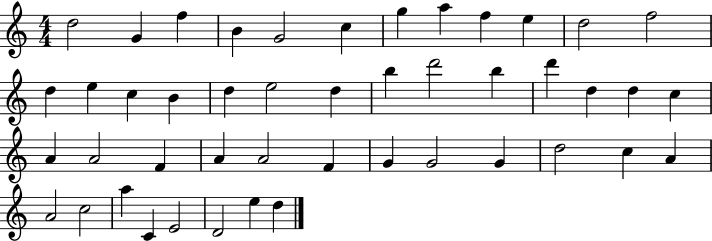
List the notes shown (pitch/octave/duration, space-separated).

D5/h G4/q F5/q B4/q G4/h C5/q G5/q A5/q F5/q E5/q D5/h F5/h D5/q E5/q C5/q B4/q D5/q E5/h D5/q B5/q D6/h B5/q D6/q D5/q D5/q C5/q A4/q A4/h F4/q A4/q A4/h F4/q G4/q G4/h G4/q D5/h C5/q A4/q A4/h C5/h A5/q C4/q E4/h D4/h E5/q D5/q